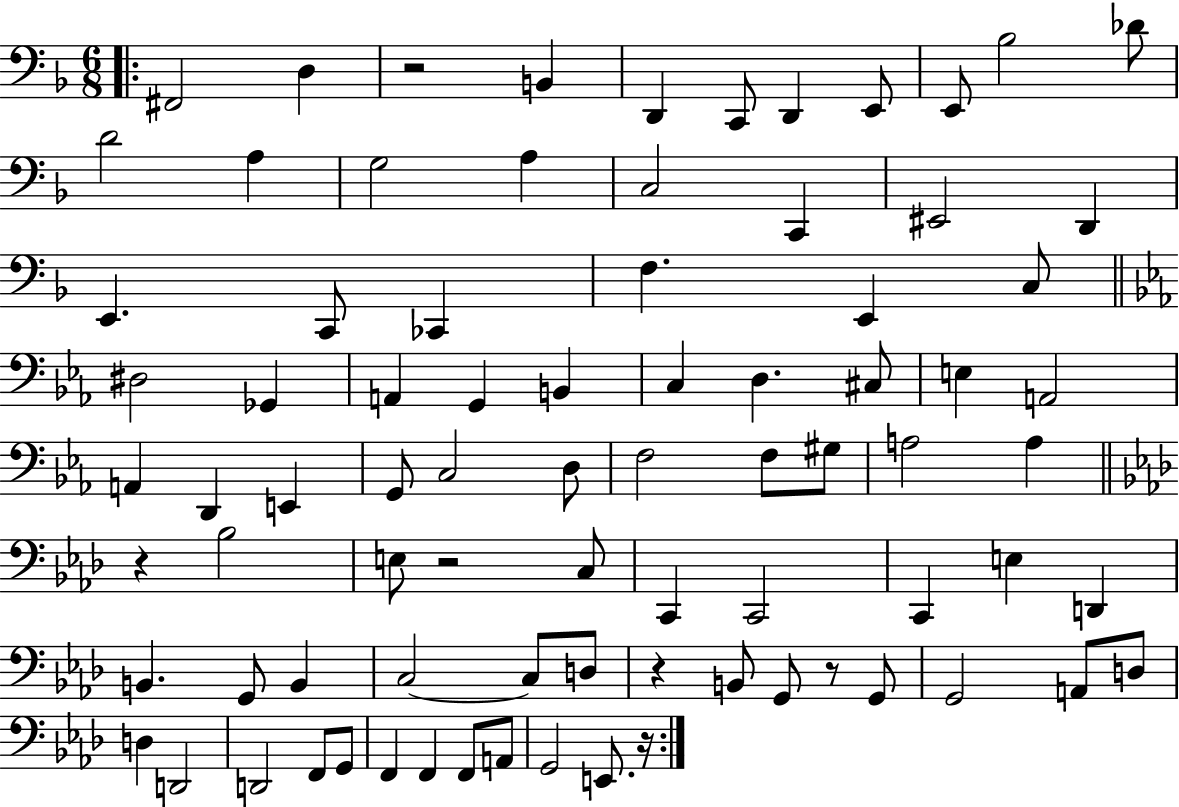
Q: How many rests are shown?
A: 6